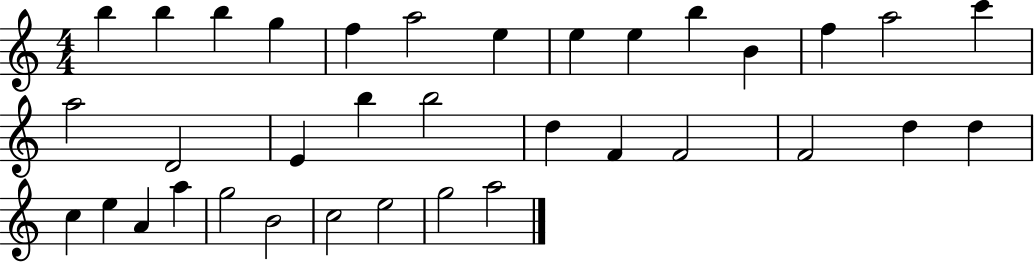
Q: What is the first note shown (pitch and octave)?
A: B5